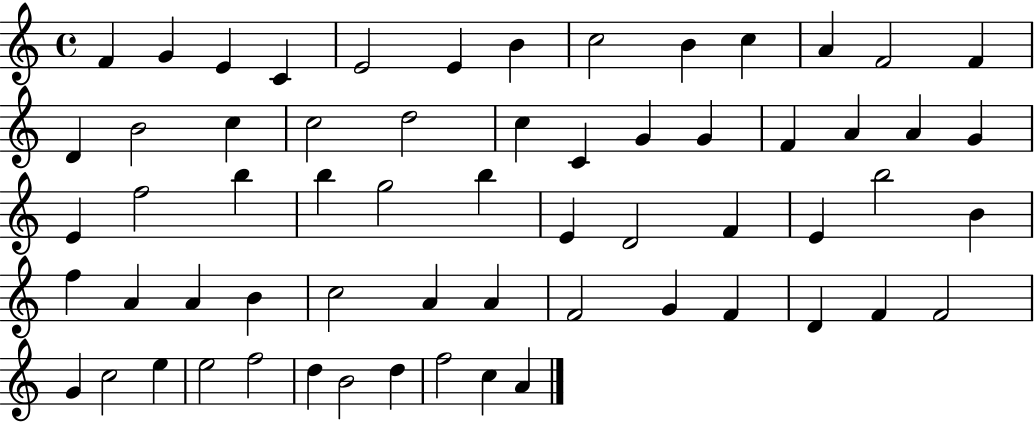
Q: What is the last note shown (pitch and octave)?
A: A4